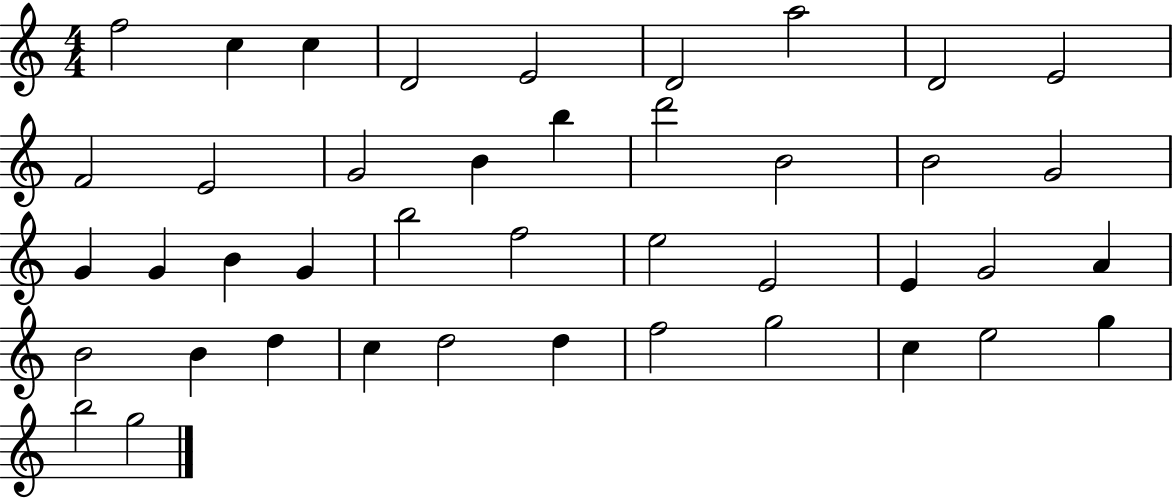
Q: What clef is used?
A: treble